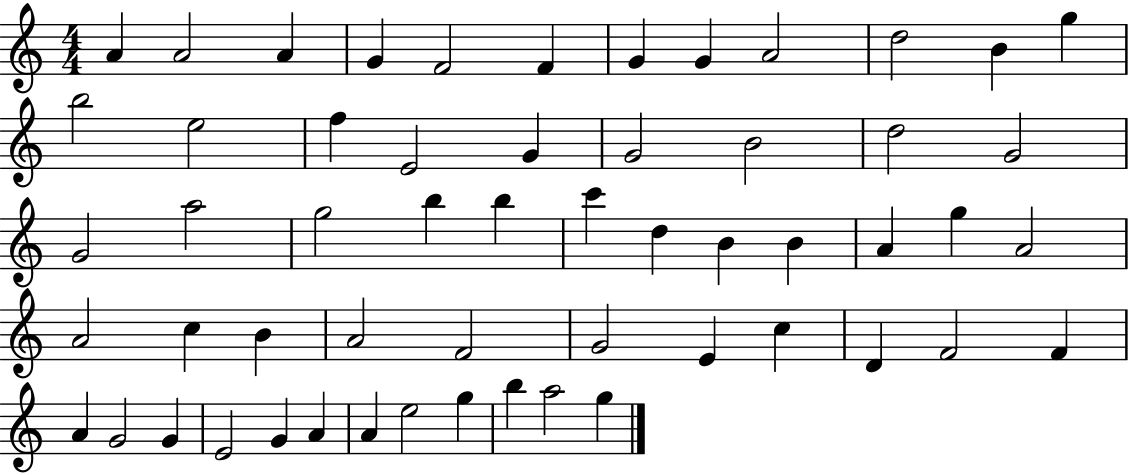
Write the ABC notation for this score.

X:1
T:
M:4/4
L:1/8
K:C
A2 A4 A2 | G2 F4 F2 | G2 G2 A4 | d4 B2 g2 |
b4 e4 | f2 E4 G2 | G4 B4 | d4 G4 |
G4 a4 | g4 b2 b2 | c'2 d2 B2 B2 | A2 g2 A4 |
A4 c2 B2 | A4 F4 | G4 E2 c2 | D2 F4 F2 |
A2 G4 G2 | E4 G2 A2 | A2 e4 g2 | b2 a4 g2 |]